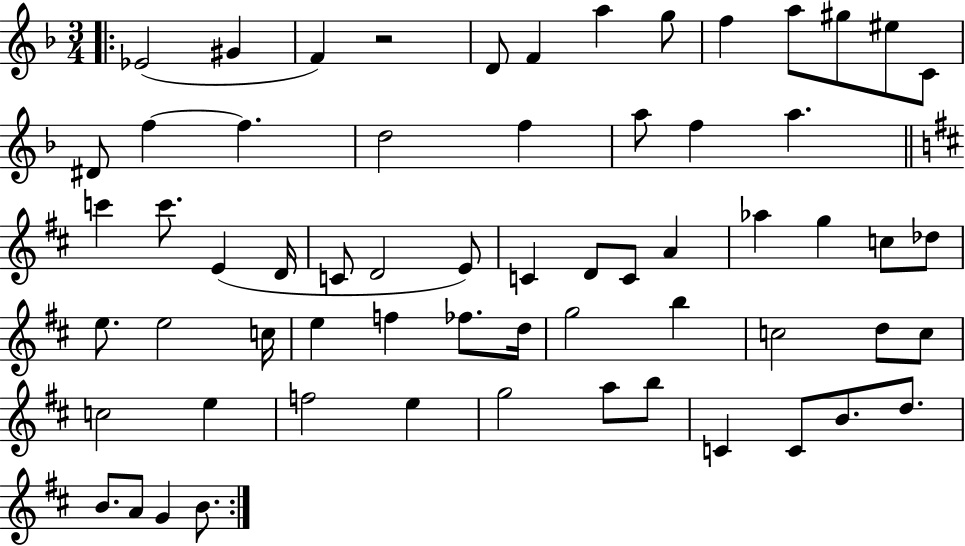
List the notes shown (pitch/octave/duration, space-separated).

Eb4/h G#4/q F4/q R/h D4/e F4/q A5/q G5/e F5/q A5/e G#5/e E#5/e C4/e D#4/e F5/q F5/q. D5/h F5/q A5/e F5/q A5/q. C6/q C6/e. E4/q D4/s C4/e D4/h E4/e C4/q D4/e C4/e A4/q Ab5/q G5/q C5/e Db5/e E5/e. E5/h C5/s E5/q F5/q Fb5/e. D5/s G5/h B5/q C5/h D5/e C5/e C5/h E5/q F5/h E5/q G5/h A5/e B5/e C4/q C4/e B4/e. D5/e. B4/e. A4/e G4/q B4/e.